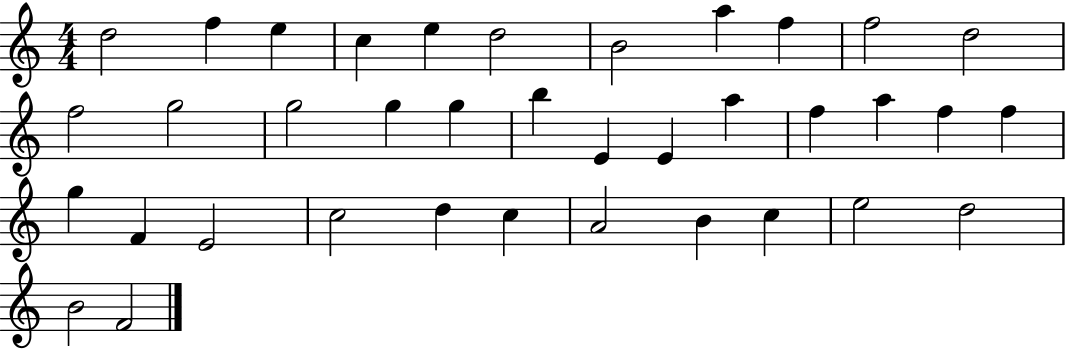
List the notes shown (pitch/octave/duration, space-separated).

D5/h F5/q E5/q C5/q E5/q D5/h B4/h A5/q F5/q F5/h D5/h F5/h G5/h G5/h G5/q G5/q B5/q E4/q E4/q A5/q F5/q A5/q F5/q F5/q G5/q F4/q E4/h C5/h D5/q C5/q A4/h B4/q C5/q E5/h D5/h B4/h F4/h